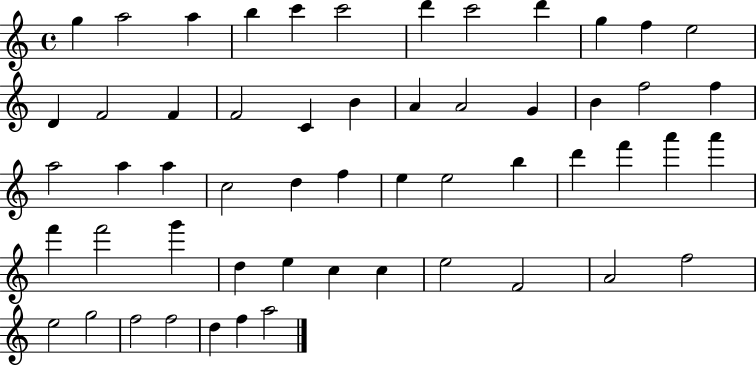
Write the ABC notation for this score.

X:1
T:
M:C
L:1/8
K:C
g2 a4 a2 | b2 c'2 c'4 | d'2 c'4 d'2 | g2 f2 e4 |
D2 F4 F2 | F4 C2 B2 | A2 A4 G2 | B2 f4 f2 |
a4 a2 a2 | c4 d2 f2 | e2 e4 b2 | d'2 f'2 a'2 a'2 |
f'2 f'4 g'2 | d2 e2 c2 c2 | e4 F4 | A4 f4 |
e4 g4 | f4 f4 | d2 f2 a4 |]